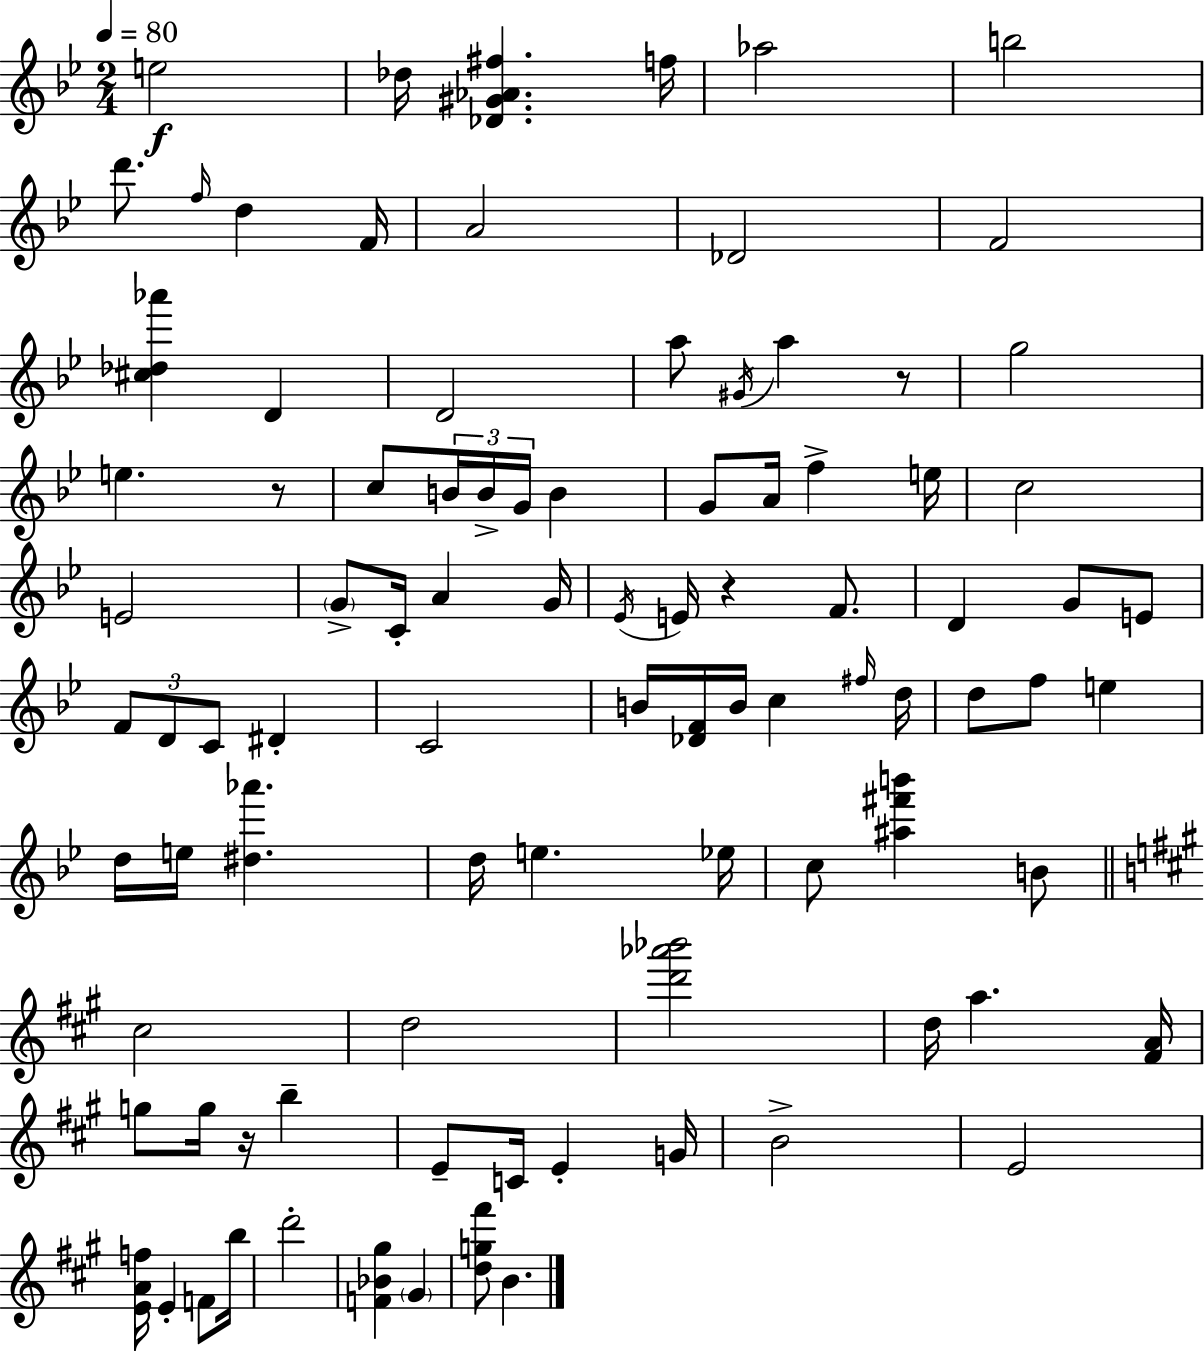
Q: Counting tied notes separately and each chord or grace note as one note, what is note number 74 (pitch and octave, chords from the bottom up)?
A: B5